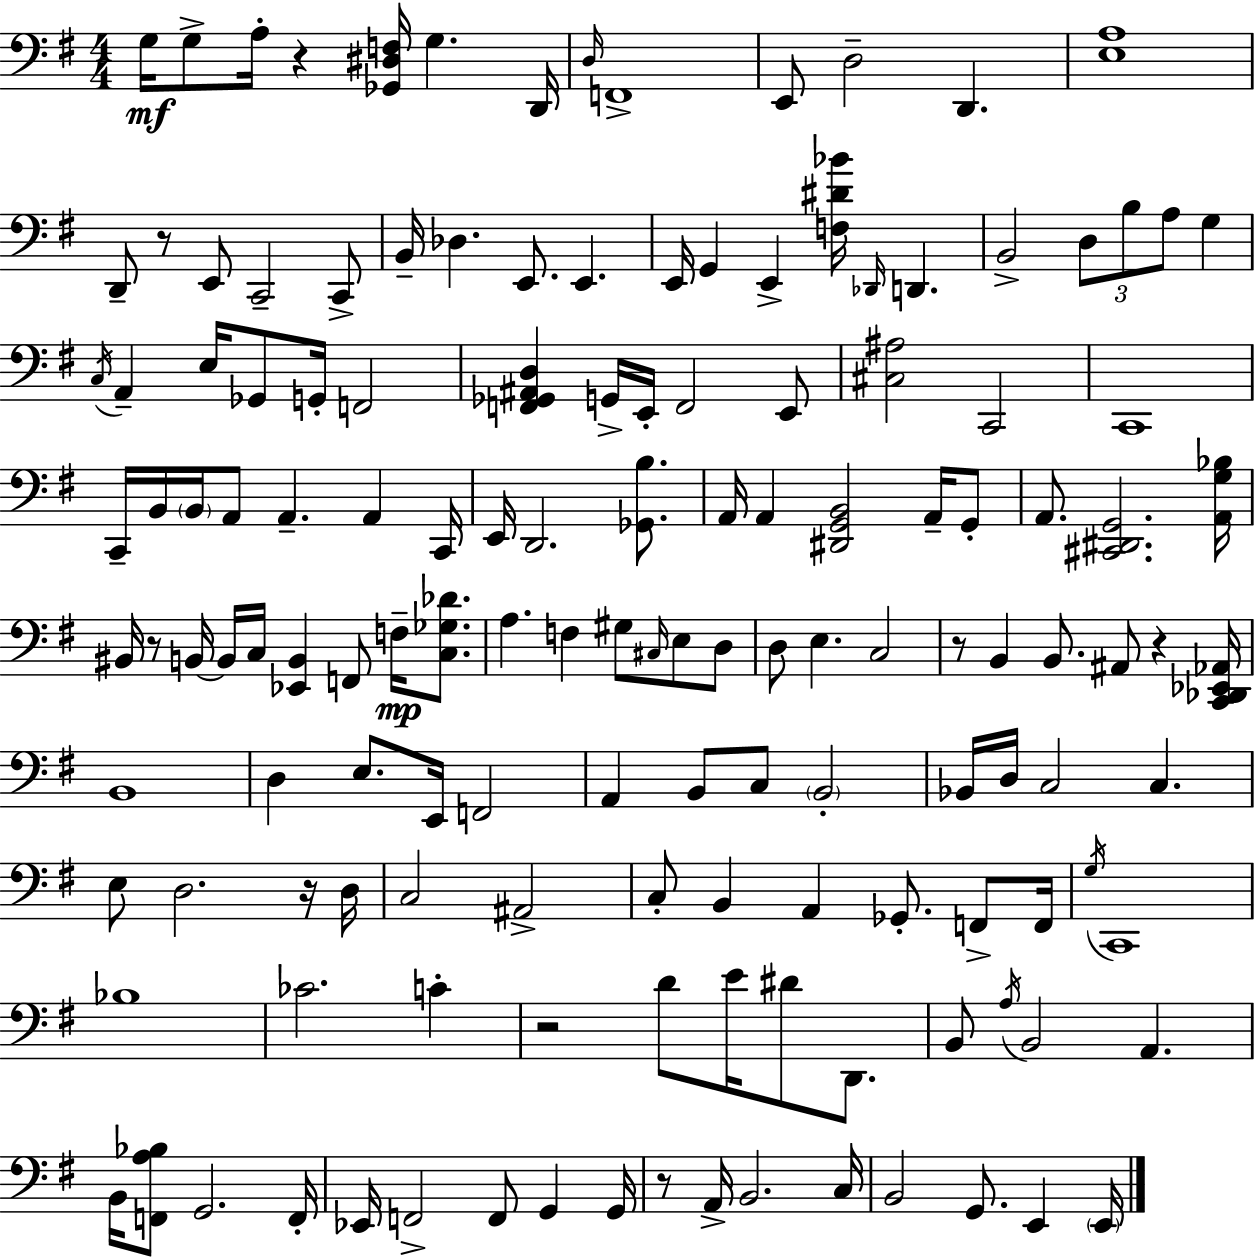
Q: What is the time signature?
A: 4/4